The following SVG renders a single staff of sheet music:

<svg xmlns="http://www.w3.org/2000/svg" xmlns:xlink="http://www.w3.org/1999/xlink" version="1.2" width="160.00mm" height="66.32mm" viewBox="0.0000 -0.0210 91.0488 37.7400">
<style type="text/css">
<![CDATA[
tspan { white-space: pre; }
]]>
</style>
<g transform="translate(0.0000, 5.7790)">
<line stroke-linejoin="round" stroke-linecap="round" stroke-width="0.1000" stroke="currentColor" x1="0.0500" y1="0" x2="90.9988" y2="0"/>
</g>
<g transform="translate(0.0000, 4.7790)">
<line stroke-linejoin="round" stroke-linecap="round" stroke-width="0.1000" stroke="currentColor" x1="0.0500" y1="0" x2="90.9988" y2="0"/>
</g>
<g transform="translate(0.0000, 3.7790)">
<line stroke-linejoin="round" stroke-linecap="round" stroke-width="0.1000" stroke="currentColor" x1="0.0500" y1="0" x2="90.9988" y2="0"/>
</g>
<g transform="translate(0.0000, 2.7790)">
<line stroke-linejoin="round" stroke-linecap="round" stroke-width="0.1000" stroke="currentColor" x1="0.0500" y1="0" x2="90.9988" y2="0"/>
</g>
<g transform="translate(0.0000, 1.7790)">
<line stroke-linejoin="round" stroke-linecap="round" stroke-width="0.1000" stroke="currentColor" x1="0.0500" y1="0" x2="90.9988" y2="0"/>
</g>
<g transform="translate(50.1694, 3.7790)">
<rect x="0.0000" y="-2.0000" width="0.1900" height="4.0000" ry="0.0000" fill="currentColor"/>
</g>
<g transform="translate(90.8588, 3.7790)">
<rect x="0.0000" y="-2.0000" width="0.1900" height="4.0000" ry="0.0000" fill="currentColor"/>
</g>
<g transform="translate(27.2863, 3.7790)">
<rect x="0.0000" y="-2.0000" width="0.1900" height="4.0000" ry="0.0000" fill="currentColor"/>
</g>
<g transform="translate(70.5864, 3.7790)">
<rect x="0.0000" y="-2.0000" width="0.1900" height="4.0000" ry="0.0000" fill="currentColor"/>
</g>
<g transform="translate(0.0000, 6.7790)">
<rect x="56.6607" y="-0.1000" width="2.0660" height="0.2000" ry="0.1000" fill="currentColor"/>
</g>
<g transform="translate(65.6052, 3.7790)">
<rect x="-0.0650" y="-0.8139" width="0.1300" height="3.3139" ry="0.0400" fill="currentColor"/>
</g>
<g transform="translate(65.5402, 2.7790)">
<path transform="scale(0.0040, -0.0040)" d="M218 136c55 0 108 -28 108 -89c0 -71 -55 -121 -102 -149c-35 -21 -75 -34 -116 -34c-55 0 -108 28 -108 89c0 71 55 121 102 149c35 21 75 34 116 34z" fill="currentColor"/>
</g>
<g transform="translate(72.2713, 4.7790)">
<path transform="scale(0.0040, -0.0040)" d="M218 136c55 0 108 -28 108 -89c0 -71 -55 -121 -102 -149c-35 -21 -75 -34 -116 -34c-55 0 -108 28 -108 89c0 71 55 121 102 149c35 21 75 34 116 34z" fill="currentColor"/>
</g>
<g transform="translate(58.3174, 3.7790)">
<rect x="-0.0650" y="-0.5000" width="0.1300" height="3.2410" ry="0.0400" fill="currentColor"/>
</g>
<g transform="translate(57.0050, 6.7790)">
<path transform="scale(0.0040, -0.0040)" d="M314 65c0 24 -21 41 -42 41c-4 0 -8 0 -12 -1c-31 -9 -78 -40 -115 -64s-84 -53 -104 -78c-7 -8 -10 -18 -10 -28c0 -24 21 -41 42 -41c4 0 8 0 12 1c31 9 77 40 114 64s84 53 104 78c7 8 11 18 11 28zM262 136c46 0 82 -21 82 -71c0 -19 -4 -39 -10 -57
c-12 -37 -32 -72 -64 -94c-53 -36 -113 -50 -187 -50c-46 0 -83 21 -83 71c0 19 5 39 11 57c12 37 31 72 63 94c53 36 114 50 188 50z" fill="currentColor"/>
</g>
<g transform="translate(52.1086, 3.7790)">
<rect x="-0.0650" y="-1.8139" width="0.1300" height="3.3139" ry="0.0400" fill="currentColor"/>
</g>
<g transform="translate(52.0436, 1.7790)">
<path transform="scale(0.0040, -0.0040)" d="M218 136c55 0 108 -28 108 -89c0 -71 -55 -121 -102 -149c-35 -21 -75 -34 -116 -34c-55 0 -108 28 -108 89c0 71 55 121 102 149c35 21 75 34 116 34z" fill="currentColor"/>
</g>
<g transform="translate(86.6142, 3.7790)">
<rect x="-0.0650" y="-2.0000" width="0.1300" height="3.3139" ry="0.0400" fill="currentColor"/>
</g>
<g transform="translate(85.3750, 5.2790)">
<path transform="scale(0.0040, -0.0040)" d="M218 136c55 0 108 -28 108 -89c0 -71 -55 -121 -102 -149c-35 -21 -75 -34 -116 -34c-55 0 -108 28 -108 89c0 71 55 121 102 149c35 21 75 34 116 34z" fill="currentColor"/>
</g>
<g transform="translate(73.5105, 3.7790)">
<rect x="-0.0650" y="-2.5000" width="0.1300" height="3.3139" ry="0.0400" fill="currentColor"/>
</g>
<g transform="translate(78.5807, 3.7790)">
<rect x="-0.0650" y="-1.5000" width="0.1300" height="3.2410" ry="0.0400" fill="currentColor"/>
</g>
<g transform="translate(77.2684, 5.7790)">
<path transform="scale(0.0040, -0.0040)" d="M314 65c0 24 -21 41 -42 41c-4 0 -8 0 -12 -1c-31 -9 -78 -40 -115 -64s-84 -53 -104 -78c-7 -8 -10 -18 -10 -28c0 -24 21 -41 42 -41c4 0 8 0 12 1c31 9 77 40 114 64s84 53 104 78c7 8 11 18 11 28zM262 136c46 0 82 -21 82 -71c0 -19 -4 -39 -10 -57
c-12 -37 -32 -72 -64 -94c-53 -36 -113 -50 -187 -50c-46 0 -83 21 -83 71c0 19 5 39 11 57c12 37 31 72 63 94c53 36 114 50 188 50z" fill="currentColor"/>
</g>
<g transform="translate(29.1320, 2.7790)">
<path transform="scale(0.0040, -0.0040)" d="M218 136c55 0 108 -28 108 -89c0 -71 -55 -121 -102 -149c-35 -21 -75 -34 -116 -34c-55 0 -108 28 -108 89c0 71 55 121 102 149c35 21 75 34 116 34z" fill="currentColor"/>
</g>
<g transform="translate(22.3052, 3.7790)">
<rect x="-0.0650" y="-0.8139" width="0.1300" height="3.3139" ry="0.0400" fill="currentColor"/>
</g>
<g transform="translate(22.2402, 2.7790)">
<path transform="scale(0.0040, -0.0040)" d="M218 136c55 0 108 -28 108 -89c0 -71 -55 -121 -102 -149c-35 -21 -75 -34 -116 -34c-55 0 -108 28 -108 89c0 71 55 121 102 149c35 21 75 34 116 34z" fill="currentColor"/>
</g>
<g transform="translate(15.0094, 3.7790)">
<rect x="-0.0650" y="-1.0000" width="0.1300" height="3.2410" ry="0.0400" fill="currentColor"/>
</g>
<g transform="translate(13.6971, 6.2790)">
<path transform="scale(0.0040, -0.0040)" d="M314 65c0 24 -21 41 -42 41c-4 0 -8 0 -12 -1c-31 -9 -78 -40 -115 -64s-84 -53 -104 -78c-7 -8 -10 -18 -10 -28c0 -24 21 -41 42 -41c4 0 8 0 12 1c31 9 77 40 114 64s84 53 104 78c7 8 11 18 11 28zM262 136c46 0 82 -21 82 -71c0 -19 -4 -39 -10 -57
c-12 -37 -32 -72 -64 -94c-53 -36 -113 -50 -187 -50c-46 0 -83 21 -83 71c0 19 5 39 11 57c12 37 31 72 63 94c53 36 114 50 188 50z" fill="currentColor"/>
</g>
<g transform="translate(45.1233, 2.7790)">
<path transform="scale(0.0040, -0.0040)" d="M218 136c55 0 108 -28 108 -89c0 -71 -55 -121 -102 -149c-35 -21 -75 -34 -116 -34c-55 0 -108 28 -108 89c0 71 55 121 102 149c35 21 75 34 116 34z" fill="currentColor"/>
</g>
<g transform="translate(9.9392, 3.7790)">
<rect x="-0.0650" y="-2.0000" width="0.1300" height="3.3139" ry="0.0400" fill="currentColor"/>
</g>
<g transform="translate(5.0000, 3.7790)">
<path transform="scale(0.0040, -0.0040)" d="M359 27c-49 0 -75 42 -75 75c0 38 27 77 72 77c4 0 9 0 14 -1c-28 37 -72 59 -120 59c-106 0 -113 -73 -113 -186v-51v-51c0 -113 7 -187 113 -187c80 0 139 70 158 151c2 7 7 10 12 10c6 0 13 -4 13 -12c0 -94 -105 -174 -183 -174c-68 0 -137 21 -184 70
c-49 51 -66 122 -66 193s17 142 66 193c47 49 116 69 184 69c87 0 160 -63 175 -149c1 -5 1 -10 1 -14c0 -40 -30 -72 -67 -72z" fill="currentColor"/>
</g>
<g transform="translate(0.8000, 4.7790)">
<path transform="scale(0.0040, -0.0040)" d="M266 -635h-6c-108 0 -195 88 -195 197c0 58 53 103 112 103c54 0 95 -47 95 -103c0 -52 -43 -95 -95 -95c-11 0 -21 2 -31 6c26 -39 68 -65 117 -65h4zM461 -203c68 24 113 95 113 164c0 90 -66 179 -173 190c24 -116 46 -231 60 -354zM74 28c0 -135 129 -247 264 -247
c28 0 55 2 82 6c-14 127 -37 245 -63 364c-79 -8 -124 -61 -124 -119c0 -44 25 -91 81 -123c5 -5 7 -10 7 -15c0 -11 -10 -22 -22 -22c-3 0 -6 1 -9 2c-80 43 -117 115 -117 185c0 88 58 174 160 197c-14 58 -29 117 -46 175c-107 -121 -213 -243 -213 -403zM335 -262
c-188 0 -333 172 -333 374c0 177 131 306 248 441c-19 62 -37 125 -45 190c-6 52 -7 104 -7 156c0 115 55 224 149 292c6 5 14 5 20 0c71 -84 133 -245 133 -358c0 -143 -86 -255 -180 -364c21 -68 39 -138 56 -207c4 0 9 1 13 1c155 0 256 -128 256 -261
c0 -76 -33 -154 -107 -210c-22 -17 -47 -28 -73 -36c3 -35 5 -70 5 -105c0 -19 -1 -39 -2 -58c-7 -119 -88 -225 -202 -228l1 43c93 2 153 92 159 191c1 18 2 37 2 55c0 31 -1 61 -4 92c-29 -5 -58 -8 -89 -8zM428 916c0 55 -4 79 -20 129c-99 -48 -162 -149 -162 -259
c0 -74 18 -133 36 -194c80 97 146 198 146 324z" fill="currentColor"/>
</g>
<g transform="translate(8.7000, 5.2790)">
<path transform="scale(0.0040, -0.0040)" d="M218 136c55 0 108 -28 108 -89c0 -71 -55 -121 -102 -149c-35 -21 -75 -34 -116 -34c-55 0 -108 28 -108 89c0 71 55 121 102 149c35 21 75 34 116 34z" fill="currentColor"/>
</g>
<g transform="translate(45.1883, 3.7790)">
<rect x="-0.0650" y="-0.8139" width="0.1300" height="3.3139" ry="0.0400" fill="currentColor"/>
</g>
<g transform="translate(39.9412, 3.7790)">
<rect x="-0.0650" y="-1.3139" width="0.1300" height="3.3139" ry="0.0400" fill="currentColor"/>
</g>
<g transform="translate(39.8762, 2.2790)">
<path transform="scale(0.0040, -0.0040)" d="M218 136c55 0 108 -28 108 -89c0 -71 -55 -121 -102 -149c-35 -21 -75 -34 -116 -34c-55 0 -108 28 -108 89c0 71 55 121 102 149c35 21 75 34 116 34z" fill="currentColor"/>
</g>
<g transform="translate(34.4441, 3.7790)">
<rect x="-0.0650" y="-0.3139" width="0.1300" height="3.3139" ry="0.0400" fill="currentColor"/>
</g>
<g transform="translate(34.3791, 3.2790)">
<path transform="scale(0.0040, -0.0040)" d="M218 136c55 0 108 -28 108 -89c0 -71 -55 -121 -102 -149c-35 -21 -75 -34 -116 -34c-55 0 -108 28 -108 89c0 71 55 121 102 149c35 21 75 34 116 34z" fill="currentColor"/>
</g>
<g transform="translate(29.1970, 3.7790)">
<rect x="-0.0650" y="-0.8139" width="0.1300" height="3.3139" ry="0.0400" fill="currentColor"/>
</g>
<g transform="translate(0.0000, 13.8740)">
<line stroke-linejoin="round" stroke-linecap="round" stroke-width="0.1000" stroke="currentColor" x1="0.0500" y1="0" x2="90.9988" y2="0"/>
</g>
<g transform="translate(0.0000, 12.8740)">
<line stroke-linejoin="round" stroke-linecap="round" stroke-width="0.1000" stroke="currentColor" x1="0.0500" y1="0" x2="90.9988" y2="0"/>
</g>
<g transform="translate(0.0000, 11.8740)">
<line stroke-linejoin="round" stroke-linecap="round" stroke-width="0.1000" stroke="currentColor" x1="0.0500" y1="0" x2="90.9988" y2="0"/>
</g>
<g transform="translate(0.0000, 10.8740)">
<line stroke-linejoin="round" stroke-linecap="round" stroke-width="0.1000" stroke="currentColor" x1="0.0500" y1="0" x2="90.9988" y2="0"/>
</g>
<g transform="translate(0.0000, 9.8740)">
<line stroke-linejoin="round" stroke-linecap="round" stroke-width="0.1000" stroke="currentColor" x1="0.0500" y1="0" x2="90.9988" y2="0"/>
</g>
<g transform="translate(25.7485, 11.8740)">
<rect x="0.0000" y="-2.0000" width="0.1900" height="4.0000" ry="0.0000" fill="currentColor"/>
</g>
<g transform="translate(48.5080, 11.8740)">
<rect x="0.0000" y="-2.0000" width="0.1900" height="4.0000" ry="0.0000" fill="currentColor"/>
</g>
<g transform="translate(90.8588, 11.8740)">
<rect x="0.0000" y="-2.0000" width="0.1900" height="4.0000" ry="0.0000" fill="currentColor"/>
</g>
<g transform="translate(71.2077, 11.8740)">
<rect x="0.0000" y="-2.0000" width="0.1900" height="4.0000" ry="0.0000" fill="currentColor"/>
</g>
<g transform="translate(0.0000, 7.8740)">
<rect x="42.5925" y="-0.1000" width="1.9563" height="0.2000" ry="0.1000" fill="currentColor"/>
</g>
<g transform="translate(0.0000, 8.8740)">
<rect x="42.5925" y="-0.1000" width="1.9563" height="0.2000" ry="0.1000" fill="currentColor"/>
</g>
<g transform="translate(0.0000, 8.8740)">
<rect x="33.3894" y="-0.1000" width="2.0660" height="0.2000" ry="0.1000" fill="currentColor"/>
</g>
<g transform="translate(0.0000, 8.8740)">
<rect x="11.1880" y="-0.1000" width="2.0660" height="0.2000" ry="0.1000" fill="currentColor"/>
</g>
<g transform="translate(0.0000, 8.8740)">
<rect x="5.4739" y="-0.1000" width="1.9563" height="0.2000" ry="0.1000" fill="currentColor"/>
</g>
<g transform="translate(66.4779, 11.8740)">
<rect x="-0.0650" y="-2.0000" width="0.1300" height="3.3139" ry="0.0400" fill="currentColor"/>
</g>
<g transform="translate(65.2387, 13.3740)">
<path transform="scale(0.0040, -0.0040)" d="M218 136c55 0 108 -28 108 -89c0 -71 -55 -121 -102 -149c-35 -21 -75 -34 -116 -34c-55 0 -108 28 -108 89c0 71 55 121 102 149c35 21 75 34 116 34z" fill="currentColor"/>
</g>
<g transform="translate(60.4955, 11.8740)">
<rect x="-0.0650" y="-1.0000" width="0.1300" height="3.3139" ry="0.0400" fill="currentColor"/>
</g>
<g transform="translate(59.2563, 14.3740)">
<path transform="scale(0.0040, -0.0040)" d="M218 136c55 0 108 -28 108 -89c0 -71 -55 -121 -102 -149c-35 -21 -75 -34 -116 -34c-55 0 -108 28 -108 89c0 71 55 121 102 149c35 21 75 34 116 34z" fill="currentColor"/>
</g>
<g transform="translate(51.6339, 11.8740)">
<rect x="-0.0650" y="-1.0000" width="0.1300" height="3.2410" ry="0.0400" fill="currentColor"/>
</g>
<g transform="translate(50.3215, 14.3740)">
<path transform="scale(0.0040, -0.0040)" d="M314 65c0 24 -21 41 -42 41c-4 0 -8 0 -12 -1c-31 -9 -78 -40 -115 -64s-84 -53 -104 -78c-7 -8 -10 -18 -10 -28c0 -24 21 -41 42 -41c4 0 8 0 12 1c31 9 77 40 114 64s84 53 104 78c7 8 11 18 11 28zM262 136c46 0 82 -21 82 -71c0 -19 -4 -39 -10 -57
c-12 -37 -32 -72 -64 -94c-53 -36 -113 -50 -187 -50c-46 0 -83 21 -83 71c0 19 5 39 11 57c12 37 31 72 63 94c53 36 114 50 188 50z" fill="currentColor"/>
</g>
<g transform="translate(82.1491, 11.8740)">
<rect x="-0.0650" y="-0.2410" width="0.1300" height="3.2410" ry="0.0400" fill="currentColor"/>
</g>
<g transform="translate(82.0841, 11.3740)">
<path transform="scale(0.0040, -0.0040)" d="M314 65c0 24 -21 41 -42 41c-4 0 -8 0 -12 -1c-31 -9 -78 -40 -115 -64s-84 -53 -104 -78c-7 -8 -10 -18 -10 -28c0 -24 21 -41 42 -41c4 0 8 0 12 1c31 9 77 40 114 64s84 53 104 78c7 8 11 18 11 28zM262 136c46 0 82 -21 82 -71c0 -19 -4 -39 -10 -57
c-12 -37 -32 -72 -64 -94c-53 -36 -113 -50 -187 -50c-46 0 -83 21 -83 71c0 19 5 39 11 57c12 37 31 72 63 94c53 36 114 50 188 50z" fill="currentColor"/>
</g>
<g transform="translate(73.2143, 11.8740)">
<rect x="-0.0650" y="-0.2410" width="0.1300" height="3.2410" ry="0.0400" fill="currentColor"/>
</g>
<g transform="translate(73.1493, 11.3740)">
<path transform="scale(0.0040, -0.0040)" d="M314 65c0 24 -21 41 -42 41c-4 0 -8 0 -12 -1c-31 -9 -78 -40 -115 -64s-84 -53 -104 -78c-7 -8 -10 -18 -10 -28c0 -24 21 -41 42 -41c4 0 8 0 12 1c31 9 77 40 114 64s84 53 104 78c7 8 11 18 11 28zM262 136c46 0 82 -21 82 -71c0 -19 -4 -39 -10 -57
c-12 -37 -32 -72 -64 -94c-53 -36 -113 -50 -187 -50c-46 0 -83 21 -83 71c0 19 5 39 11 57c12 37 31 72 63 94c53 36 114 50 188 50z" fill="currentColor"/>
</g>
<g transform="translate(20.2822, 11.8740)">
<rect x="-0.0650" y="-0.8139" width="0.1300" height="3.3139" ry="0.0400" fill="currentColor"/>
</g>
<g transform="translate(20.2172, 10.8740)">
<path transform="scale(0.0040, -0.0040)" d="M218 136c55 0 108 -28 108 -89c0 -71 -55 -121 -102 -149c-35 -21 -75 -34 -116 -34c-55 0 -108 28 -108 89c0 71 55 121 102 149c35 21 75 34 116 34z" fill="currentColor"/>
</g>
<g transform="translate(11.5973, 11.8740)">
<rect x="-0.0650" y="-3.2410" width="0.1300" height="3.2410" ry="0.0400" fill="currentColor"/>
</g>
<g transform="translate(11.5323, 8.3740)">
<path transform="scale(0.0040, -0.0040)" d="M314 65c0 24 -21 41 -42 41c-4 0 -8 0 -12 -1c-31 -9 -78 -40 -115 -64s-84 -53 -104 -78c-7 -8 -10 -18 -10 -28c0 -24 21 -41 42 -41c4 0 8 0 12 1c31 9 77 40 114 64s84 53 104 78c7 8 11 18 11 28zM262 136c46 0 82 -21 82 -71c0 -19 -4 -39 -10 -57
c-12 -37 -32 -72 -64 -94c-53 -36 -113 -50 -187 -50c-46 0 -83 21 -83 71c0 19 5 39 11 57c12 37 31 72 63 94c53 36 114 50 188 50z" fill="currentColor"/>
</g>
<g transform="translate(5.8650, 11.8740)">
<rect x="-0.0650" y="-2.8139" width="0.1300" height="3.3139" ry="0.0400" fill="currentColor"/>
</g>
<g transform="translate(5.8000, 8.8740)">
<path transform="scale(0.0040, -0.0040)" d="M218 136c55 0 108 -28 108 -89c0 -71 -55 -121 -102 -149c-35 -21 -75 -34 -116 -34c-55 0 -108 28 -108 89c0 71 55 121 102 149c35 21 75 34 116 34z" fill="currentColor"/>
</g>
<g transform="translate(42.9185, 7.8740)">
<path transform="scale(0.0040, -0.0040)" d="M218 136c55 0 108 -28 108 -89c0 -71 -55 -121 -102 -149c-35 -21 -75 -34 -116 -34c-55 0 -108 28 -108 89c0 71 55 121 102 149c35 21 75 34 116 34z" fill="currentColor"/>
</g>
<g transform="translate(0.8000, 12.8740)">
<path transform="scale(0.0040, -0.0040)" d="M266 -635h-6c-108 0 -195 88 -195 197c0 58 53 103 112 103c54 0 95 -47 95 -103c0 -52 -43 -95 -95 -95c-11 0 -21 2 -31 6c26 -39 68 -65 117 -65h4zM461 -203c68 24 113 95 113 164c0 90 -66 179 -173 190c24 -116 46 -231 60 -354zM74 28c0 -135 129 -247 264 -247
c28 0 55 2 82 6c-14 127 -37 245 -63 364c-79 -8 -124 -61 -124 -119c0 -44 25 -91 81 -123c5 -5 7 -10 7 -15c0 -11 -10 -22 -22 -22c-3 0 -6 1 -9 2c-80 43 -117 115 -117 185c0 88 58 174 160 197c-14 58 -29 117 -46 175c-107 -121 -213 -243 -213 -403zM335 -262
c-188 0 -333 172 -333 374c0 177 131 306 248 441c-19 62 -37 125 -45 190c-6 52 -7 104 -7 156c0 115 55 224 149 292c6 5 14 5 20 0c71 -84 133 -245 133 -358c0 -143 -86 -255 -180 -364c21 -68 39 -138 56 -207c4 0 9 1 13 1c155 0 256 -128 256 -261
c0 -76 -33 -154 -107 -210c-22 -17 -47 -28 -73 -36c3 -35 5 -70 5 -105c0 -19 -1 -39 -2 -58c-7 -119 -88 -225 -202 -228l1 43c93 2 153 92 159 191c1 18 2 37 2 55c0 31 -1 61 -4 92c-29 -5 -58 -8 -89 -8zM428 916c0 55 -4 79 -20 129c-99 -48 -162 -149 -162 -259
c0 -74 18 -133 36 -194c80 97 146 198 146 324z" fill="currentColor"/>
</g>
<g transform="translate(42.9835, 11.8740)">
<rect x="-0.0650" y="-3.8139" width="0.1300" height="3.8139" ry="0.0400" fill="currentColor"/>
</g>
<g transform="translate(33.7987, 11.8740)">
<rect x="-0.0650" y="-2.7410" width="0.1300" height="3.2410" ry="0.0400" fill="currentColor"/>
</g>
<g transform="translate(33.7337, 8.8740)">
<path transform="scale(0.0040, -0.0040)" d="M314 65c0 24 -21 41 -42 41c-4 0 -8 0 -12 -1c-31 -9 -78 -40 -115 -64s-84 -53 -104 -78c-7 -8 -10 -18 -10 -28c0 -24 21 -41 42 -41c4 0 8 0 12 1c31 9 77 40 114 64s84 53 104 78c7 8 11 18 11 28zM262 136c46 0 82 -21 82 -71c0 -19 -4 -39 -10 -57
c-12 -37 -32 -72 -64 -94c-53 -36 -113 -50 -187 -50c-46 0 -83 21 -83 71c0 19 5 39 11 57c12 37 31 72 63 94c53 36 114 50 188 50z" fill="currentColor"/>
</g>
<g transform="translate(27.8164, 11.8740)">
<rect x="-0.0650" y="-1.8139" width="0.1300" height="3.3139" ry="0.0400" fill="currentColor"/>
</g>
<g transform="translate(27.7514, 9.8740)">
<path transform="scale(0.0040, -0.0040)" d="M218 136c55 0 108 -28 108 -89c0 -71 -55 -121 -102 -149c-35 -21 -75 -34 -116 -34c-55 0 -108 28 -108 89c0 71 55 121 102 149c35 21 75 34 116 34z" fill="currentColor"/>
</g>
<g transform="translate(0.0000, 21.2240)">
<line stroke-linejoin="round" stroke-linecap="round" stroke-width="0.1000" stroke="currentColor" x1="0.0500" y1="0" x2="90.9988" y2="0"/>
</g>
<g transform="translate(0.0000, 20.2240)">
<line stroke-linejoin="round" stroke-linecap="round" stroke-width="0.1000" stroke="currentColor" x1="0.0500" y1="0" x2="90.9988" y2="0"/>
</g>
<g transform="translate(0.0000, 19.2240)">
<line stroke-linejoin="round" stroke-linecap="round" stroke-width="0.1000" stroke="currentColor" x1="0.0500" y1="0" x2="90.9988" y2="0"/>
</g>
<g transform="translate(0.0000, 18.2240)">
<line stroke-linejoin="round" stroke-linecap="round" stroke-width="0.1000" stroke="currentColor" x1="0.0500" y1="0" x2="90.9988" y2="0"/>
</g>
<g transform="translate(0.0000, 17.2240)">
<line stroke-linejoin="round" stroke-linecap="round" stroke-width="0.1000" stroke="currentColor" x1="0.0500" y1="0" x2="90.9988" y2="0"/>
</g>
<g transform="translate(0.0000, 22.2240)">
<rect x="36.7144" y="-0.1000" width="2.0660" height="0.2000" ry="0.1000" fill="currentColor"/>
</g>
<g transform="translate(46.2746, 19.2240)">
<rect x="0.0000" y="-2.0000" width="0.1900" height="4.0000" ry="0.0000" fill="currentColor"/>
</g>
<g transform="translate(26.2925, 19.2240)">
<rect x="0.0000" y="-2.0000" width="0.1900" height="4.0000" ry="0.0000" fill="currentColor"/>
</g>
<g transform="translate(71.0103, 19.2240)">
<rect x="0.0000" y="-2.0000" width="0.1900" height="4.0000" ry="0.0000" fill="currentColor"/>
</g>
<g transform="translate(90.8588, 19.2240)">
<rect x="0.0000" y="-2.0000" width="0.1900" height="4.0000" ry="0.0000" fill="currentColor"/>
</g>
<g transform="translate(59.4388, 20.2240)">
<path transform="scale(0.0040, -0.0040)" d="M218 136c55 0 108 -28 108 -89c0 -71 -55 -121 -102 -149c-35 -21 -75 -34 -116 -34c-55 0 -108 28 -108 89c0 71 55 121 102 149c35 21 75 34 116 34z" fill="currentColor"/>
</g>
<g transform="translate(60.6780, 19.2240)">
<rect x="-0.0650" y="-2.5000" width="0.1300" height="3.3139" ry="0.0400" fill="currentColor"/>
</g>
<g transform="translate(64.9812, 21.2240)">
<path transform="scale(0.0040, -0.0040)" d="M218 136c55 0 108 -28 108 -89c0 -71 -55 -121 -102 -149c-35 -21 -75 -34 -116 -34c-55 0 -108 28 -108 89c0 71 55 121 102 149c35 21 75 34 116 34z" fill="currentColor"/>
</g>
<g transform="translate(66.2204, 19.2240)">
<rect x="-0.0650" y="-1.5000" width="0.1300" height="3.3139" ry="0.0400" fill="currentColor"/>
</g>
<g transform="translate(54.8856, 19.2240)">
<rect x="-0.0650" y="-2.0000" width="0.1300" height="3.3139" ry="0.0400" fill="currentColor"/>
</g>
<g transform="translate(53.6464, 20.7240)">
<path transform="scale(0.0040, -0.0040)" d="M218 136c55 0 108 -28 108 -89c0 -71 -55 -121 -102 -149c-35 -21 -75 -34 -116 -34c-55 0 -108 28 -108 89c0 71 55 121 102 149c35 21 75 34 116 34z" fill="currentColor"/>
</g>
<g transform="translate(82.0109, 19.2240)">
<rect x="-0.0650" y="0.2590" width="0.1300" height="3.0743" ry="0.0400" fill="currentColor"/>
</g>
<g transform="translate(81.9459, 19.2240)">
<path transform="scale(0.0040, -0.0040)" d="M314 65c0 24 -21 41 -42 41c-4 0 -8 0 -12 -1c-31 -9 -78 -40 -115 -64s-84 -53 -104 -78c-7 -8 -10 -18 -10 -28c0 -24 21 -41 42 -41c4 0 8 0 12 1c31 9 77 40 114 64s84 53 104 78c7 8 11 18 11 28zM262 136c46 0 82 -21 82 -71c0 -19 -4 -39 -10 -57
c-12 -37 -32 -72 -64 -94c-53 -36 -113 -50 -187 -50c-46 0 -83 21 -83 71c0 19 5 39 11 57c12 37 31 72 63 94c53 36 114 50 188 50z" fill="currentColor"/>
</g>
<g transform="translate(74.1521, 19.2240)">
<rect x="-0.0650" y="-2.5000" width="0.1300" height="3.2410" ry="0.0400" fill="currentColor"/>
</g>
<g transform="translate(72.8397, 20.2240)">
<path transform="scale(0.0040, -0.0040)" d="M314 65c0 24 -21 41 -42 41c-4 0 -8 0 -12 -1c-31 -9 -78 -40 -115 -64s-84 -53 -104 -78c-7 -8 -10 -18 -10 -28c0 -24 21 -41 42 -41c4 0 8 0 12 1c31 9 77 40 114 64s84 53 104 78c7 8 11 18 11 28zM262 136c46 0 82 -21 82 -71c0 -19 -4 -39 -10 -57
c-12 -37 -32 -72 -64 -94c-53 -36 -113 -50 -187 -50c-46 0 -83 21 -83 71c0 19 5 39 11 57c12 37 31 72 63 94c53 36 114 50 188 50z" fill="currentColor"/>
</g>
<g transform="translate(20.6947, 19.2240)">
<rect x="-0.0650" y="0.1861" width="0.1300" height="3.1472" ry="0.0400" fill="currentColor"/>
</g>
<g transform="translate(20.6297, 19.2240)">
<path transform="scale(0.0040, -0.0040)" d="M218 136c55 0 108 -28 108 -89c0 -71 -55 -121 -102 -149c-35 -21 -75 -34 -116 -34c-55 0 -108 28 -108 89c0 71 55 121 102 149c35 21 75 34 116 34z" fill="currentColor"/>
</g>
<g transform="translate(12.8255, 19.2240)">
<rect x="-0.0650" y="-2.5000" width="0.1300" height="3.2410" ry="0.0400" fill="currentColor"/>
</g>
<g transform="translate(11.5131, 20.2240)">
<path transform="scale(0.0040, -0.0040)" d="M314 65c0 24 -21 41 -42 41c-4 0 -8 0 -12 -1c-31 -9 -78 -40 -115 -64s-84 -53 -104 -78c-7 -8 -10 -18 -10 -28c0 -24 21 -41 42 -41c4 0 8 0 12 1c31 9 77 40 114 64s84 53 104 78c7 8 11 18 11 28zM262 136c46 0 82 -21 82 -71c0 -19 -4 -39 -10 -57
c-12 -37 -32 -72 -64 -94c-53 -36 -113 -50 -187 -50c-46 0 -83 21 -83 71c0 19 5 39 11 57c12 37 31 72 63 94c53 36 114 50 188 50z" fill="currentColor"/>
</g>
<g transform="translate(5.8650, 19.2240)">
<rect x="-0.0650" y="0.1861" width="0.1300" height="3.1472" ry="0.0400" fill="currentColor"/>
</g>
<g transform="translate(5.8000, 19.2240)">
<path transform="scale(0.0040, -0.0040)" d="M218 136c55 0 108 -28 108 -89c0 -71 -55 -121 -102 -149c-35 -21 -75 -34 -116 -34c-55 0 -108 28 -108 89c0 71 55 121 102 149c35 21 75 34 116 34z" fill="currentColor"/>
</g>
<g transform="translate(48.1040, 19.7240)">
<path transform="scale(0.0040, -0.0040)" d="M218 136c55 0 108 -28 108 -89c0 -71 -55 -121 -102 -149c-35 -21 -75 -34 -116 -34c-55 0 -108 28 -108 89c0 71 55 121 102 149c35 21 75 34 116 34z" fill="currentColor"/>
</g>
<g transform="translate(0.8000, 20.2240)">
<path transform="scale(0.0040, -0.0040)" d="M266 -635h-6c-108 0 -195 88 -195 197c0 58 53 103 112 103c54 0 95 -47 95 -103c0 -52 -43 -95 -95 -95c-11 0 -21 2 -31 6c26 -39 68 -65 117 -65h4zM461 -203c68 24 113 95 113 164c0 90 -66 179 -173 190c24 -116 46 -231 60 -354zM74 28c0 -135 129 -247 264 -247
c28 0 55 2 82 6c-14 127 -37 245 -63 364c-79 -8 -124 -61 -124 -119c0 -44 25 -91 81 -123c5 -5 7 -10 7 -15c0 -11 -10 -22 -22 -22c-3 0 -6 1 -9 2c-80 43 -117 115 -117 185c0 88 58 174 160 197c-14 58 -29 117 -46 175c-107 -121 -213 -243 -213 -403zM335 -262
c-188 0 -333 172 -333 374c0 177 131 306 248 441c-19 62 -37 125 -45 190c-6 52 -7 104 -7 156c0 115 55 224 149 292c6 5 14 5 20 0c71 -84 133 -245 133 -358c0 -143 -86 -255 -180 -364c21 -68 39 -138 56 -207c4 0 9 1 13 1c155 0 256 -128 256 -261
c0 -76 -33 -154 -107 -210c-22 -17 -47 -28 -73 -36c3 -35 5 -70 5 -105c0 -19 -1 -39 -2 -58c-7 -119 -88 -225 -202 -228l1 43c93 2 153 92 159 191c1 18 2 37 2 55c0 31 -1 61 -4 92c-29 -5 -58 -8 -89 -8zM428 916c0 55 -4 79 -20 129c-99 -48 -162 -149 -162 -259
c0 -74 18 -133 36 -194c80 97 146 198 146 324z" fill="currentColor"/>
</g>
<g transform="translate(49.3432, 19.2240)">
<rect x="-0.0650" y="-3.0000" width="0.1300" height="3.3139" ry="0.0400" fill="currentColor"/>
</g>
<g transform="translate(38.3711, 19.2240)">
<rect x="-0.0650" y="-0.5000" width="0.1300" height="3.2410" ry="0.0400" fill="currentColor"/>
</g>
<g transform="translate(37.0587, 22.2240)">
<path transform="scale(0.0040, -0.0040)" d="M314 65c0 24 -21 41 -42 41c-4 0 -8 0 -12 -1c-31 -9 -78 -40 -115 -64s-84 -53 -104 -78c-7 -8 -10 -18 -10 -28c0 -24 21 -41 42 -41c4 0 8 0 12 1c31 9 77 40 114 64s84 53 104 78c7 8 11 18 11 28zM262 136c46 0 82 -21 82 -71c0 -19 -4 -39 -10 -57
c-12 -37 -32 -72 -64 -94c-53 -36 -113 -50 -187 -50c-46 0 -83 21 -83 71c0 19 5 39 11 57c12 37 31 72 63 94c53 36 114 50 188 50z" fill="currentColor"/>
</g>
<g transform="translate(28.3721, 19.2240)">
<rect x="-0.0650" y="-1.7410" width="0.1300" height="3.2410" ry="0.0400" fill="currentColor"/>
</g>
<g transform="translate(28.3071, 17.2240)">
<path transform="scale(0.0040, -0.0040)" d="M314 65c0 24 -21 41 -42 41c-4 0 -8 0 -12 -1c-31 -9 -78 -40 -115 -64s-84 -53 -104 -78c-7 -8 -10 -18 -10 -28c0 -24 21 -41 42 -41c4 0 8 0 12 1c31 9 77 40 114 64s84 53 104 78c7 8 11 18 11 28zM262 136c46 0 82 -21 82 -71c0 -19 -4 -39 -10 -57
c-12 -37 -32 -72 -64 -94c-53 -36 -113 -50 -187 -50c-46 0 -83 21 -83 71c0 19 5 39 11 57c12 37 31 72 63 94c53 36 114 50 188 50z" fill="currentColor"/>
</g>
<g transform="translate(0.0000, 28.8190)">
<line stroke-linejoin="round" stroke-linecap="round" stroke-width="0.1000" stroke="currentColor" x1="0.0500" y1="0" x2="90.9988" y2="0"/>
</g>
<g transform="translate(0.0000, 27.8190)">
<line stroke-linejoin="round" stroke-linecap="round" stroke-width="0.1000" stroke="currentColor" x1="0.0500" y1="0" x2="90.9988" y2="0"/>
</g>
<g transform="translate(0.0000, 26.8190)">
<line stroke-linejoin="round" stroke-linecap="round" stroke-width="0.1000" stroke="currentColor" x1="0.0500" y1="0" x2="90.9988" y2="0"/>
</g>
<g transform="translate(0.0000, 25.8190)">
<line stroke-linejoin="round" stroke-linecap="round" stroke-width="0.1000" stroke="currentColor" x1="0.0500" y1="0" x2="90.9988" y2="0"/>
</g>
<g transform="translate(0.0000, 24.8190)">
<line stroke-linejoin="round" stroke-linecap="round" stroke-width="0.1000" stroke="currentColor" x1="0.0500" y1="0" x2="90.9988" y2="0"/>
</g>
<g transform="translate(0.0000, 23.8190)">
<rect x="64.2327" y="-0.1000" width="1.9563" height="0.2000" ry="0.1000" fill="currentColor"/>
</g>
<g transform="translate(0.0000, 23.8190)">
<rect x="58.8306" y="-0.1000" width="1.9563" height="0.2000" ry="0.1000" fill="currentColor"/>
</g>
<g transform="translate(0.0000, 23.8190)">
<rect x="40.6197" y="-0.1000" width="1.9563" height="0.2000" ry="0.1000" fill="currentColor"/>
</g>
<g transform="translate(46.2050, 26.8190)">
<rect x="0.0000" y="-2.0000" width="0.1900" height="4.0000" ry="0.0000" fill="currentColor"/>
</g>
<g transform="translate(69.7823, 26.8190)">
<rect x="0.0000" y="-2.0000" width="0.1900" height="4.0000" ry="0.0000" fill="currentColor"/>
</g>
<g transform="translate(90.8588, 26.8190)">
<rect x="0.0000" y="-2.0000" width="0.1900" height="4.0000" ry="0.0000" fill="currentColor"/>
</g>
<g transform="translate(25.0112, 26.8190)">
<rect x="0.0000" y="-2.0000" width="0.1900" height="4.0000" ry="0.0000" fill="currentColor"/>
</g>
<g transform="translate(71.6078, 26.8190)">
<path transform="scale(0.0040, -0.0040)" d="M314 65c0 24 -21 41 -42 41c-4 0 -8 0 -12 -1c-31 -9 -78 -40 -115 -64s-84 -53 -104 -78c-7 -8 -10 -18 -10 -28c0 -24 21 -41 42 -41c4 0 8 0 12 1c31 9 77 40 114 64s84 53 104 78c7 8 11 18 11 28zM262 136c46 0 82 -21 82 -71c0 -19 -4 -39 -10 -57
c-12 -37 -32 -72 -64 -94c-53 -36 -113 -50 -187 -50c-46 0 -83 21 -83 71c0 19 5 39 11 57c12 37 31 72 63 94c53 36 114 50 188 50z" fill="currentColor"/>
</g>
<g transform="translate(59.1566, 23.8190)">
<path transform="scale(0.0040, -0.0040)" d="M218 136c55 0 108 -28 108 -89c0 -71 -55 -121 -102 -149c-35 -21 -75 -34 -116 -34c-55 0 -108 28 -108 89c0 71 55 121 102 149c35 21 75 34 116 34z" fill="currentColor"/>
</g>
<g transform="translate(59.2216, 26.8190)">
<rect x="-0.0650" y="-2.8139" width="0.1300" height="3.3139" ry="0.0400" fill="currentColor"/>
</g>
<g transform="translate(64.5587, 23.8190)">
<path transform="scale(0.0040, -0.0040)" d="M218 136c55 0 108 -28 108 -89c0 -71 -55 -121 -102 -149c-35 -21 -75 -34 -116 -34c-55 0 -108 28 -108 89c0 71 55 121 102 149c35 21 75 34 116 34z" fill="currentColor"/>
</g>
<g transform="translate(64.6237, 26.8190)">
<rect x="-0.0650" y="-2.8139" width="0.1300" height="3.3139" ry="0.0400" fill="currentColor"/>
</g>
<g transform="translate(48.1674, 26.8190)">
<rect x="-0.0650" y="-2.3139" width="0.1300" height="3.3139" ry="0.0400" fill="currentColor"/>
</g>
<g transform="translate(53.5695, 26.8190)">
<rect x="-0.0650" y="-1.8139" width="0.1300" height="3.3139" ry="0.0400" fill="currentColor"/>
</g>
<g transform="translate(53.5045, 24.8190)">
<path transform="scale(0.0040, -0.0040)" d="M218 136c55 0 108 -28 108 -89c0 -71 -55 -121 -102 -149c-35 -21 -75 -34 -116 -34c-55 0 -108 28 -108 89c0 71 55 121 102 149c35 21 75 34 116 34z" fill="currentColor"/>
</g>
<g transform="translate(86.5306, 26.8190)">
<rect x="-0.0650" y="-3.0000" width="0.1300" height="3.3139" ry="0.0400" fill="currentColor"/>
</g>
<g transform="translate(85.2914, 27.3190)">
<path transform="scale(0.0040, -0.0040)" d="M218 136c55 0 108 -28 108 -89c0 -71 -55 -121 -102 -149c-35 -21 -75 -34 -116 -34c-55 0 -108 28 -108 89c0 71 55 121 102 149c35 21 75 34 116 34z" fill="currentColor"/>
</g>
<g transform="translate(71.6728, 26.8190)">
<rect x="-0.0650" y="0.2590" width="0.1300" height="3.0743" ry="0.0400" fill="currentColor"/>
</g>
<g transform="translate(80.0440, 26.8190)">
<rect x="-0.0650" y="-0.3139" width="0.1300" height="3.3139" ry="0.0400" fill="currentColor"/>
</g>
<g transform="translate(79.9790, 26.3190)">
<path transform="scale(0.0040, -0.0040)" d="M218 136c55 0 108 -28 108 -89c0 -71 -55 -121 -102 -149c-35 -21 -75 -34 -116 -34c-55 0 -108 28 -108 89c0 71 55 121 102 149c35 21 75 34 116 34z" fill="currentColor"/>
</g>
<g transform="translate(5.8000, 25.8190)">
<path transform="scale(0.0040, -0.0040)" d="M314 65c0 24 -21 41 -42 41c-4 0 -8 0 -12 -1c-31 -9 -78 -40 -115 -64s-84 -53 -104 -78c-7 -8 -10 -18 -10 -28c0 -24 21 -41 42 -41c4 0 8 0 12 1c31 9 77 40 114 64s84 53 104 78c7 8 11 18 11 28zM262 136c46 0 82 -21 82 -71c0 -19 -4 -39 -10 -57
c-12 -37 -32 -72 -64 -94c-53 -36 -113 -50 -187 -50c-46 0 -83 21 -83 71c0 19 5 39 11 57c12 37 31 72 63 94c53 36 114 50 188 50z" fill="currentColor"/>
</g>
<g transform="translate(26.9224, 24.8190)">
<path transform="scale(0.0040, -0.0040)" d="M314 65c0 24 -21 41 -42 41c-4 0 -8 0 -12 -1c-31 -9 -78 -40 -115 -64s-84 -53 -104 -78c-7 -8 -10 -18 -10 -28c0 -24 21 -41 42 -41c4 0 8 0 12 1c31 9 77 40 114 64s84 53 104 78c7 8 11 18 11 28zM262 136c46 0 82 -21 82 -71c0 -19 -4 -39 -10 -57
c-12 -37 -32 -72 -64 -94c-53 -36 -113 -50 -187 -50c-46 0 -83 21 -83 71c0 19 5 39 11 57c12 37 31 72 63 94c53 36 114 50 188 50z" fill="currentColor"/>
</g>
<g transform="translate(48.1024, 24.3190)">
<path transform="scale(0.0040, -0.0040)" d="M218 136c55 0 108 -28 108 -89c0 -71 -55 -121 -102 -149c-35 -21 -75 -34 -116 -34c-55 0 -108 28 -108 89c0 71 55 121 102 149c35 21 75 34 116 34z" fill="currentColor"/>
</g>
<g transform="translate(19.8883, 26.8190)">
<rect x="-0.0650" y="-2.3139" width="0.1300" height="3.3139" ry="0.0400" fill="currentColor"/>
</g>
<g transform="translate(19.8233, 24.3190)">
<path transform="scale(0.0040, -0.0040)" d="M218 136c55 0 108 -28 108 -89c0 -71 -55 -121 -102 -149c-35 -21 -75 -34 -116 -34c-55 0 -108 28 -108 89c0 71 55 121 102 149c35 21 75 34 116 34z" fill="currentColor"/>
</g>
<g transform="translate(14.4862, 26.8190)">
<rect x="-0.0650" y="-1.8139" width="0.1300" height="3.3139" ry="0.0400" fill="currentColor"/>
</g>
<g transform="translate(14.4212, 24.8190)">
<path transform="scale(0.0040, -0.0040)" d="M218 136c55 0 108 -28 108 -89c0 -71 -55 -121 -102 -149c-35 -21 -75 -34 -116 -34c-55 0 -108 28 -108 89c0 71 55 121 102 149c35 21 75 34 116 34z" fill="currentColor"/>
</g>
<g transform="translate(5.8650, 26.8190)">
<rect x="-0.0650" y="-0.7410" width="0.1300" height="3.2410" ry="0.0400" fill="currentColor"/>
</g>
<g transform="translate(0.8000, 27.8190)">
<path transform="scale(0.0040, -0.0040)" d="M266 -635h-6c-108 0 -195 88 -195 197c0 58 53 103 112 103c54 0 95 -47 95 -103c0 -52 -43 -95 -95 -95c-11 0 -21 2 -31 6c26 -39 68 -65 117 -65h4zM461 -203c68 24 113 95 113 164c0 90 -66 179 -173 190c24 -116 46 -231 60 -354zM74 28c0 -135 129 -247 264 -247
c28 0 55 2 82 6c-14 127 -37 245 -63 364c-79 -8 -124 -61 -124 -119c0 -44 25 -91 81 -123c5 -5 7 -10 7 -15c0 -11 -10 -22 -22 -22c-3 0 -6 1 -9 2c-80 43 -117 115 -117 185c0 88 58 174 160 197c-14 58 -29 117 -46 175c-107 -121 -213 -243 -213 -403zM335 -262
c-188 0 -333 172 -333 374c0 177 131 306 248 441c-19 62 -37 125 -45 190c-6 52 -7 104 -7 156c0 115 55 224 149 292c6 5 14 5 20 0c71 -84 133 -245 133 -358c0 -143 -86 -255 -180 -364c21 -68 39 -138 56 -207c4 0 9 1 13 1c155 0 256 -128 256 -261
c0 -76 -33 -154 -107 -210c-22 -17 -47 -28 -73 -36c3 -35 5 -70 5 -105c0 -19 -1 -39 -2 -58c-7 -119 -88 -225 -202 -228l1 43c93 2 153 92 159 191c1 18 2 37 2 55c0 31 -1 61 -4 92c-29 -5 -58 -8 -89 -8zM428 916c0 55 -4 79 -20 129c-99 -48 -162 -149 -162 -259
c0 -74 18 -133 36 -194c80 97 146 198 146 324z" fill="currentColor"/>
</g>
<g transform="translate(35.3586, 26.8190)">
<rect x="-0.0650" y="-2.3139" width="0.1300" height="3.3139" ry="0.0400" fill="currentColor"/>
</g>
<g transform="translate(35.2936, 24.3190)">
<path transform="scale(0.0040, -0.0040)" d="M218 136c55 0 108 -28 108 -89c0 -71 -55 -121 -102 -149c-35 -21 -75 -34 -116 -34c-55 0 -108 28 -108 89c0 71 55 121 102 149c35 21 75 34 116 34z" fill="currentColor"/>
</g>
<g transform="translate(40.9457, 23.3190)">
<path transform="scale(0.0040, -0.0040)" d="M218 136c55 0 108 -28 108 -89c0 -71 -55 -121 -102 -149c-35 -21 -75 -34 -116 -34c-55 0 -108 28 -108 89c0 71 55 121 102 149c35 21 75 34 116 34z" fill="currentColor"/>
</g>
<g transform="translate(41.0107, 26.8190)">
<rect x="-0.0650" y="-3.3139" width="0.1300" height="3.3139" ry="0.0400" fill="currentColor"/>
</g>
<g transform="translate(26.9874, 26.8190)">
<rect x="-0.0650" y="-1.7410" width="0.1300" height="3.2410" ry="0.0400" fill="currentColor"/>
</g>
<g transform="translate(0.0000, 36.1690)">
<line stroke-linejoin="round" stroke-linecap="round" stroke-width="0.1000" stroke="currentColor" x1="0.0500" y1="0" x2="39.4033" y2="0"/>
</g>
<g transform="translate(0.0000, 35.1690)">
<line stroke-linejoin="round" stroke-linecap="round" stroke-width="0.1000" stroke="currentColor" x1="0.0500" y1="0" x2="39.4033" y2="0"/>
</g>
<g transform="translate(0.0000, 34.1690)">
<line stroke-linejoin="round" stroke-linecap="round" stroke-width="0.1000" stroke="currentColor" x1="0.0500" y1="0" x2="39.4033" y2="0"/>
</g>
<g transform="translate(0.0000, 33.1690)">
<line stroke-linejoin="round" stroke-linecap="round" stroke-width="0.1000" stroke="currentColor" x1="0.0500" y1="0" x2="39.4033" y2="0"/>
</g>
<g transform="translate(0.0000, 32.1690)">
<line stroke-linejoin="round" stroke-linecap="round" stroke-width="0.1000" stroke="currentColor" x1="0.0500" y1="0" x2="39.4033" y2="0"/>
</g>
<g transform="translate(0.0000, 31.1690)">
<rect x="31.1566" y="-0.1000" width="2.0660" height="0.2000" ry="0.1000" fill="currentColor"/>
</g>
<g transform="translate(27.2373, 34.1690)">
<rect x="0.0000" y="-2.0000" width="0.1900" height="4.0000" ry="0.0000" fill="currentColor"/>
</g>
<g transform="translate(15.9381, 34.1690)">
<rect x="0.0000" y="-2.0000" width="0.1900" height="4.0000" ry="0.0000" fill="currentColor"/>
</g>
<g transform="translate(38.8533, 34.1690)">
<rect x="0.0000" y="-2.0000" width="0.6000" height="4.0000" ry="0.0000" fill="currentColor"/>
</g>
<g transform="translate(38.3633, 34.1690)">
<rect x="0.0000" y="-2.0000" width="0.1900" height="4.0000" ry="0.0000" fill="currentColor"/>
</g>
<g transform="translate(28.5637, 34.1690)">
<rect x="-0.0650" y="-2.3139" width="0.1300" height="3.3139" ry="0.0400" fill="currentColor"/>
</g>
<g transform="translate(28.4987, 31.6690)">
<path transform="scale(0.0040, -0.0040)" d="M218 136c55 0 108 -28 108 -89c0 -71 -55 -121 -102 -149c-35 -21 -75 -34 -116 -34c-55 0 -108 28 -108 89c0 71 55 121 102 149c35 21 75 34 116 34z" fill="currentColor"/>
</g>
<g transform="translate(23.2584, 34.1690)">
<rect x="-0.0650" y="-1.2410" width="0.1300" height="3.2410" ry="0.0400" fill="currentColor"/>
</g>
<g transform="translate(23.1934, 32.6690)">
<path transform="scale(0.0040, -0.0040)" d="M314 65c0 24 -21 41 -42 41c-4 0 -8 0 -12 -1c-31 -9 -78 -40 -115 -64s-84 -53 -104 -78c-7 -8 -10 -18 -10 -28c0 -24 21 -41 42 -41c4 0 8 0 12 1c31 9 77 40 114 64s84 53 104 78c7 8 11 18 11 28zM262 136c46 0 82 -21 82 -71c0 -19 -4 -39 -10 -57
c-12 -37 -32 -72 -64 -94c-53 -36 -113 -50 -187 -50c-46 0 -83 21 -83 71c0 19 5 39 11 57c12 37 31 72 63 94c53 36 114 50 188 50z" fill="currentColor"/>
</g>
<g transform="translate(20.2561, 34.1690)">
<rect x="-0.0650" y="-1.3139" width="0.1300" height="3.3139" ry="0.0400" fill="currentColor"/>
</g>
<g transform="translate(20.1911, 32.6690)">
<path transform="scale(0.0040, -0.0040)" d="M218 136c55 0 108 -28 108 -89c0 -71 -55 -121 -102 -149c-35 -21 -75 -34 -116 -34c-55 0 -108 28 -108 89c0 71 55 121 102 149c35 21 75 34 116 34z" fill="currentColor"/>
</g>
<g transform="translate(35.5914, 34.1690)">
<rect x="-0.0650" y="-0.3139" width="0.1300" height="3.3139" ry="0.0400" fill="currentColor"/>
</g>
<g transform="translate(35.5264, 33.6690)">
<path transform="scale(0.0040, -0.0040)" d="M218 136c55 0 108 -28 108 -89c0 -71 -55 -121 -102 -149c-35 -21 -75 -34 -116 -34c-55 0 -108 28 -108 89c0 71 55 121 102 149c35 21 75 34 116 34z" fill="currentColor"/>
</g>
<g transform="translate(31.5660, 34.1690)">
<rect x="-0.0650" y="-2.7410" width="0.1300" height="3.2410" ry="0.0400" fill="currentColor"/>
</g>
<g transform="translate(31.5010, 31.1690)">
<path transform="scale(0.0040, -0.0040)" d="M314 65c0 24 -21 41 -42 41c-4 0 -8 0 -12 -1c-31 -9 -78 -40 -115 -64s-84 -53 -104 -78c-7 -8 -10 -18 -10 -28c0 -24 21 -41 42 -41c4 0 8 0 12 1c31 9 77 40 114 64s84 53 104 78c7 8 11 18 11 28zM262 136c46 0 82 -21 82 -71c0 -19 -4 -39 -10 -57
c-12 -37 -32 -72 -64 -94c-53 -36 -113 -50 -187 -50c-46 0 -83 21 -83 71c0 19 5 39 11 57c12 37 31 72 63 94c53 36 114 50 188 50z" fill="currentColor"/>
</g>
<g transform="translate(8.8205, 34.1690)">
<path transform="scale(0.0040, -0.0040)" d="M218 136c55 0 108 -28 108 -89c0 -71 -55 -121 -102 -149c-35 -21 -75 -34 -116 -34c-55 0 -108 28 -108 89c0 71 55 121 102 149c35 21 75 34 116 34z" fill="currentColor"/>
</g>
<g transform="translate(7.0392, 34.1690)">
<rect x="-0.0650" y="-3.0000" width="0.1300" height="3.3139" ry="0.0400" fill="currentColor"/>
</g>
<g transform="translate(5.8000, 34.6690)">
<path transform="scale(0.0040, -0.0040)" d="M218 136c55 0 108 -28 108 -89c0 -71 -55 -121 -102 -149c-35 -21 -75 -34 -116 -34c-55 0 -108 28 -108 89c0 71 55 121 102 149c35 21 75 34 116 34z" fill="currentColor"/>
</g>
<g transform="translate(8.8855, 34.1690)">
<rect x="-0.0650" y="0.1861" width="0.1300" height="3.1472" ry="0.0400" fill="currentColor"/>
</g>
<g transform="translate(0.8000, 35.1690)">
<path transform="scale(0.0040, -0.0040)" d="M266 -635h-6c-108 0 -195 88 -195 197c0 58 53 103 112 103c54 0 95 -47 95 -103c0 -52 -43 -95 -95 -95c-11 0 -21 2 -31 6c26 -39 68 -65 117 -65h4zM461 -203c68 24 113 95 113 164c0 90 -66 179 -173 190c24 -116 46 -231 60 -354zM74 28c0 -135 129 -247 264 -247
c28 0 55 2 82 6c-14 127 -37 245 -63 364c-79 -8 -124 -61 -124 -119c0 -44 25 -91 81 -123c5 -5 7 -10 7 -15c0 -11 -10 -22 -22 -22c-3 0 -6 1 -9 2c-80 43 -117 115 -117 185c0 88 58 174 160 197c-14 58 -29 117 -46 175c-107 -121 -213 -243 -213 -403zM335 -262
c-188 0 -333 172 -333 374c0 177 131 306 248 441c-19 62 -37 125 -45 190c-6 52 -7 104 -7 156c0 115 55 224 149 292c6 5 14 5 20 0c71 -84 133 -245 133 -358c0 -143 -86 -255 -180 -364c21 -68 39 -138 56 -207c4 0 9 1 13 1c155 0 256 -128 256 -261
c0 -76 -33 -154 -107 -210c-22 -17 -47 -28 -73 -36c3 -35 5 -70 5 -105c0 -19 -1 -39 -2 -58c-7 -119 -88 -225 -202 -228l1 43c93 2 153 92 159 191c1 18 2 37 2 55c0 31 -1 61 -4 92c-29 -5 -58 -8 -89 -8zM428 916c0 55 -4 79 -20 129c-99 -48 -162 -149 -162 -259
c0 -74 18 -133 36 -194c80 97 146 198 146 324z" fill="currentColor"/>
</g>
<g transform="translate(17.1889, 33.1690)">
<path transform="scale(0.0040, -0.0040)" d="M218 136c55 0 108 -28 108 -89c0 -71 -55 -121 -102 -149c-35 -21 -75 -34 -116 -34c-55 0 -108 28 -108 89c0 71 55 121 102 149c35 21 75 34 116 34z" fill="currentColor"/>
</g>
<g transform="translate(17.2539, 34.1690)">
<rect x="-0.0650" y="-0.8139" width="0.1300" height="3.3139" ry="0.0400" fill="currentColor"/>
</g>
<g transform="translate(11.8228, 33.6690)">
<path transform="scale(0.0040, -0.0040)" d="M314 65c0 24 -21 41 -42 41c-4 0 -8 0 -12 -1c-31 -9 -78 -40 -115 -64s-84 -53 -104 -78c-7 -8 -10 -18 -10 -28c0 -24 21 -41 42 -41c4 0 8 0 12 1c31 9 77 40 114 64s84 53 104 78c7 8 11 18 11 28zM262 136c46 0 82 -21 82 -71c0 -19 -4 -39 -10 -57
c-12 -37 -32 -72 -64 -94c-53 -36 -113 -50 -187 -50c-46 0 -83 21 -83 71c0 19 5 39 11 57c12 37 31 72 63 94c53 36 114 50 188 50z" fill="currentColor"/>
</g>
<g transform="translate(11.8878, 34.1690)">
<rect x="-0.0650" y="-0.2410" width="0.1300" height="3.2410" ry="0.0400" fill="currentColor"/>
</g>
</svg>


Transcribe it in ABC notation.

X:1
T:
M:C
L:1/8
K:C
F2 D4 d2 | d2 c2 e2 d2 | f2 C4 d2 | G2 E4 F2 |
a2 b4 d2 | f2 a4 c'2 | D4 D2 F2 | c4 c4 |
B2 G4 B2 | f4 C4 | A2 F2 G2 E2 | G4 B4 |
d4 f2 g2 | f4 g2 b2 | g2 f2 a2 a2 | B4 c2 A2 |
A2 B2 c4 | d2 e2 e4 | g2 a4 c2 |]